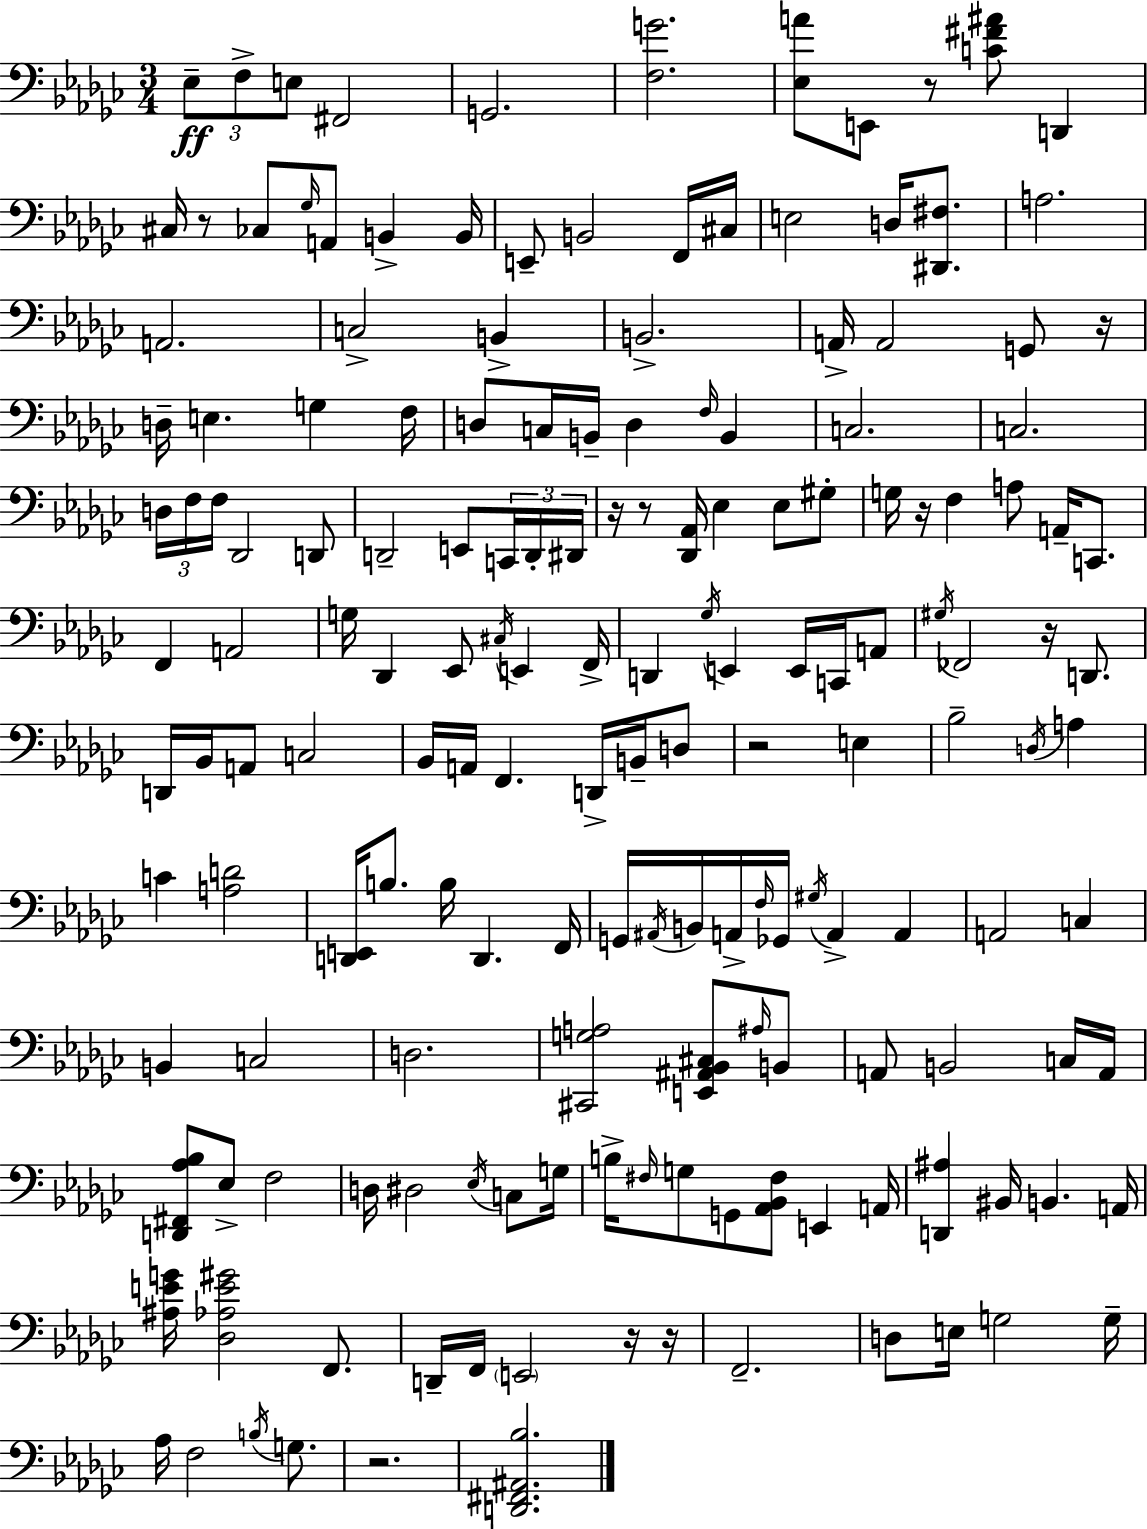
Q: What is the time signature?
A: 3/4